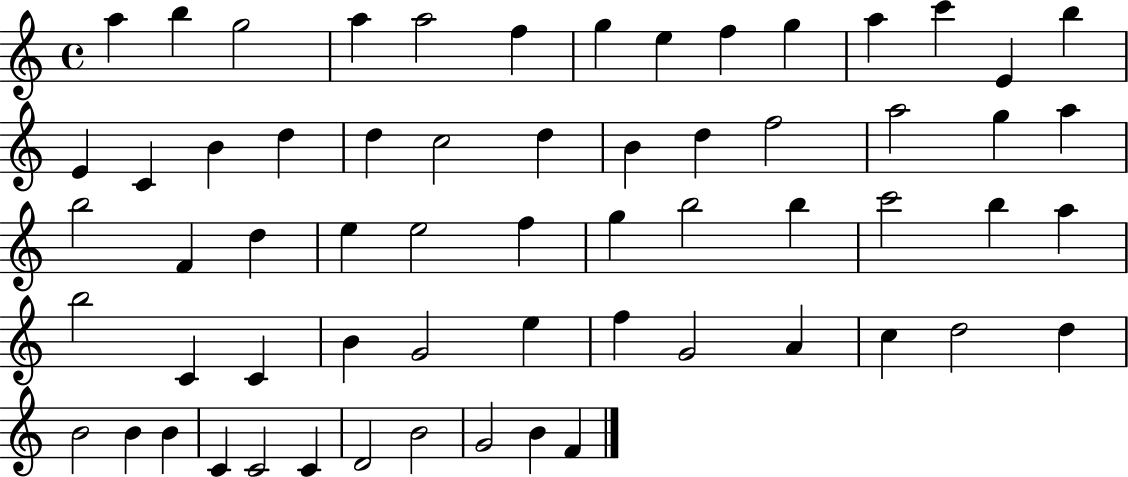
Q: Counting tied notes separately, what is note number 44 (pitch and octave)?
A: G4